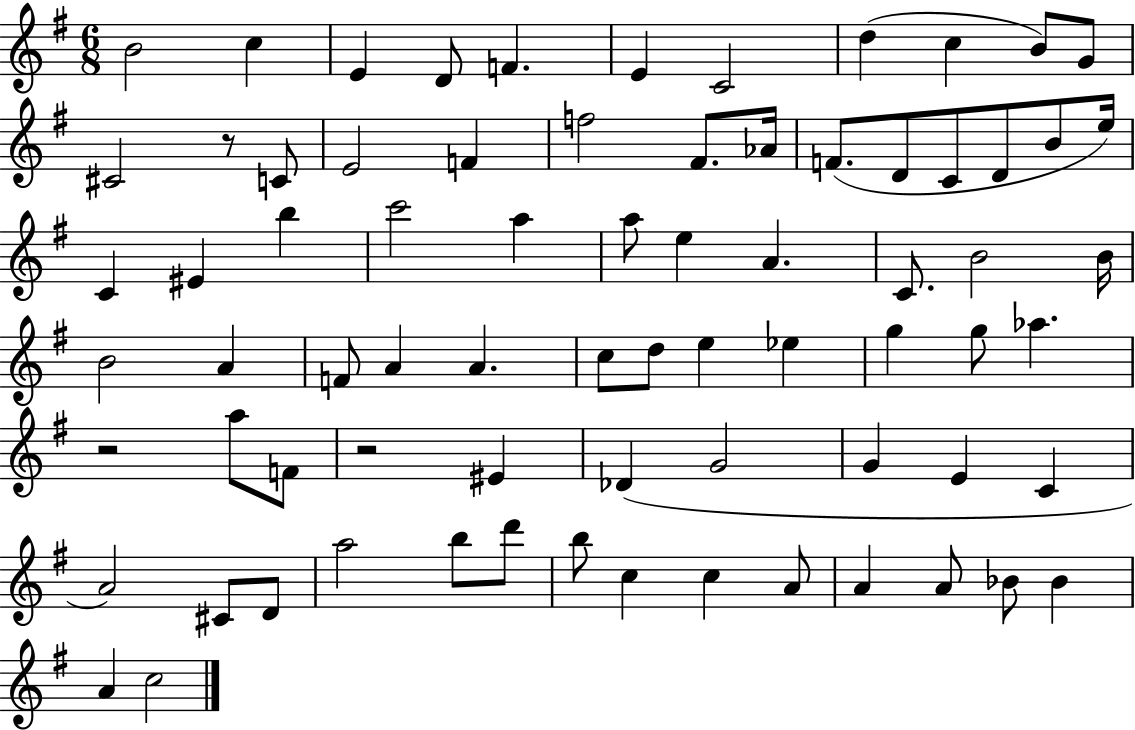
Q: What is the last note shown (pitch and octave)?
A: C5